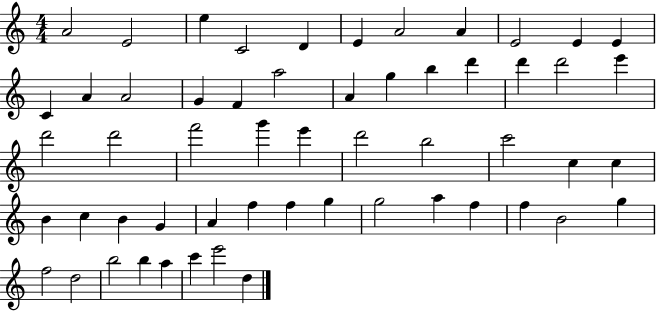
X:1
T:
M:4/4
L:1/8
K:C
A4 E4 | e2 C4 D2 | E2 A4 A2 | E4 E2 E2 |
C2 A2 A4 | G2 F2 a4 | A2 g2 b2 d'2 | d'2 d'4 e'2 |
d'4 d'4 | f'4 g'2 e'2 | d'4 b4 | c'4 c2 c2 |
B2 c2 B2 G2 | A2 f2 f2 g2 | g4 a2 f2 | f2 B4 g2 |
f4 d4 | b4 b2 a2 | c'2 e'4 d2 |]